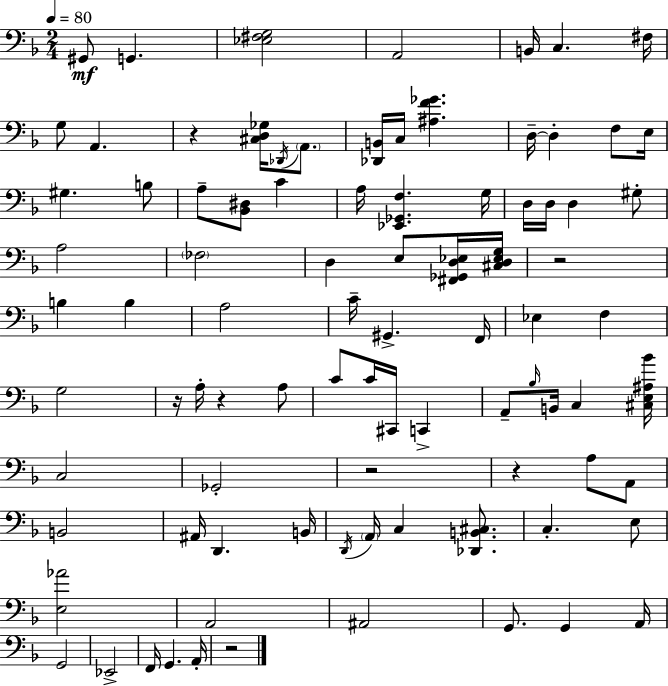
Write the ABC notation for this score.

X:1
T:
M:2/4
L:1/8
Q:1/4=80
K:Dm clef=bass
!mf!^G,, =G,,3 | [_E,^F,G,]4 | A,,4 | =B,,/2 C,3 ^F,/2 |
G, A,,3 | z2 [^C,D,_G,]/2 {/_D,,/2} A,,3/2 | [_D,,=B,,]/2 C,/2 [^A,F_G]3 | !tenuto!D,/2- .D,2 F, E,/2 |
^G,3 =B, | !tenuto!A, [B,,^D,] C2 | A,/2 [_E,,_G,,F,]3 =G,/2 | D,/2 D,/2 D,2 .^G, |
A,4 | _F,4 | D,2 E, [^F,,_G,,D,_E,]/2 [^C,D,_E,=G,]/2 | z4 |
=B,2 =B,2 | A,4 | !tenuto!C/2 !accent!^G,,3 F,,/2 | _E,2 F,2 |
G,4 | z/2 .A,/2 z2 A, | C C/2 ^C,,/2 !accent!=C,,2 | !tenuto!A,, {B,/2} =B,,/2 C,2 [^C,E,^A,_B]/2 |
C,4 | ._G,,4 | z4 | z2 A, A,, |
=B,,4 | ^A,,/2 D,,3 =B,,/2 | {/D,,/2} A,,/2 C,2 [_D,,=B,,^C,]3/2 | .C,3 E, |
[E,_A]4 | A,,4 | ^A,,4 | G,,3/2 G,,2 A,,/2 |
G,,4 | !accent!_E,,4 | F,,/2 G,,3 .A,,/2 | z4 |]